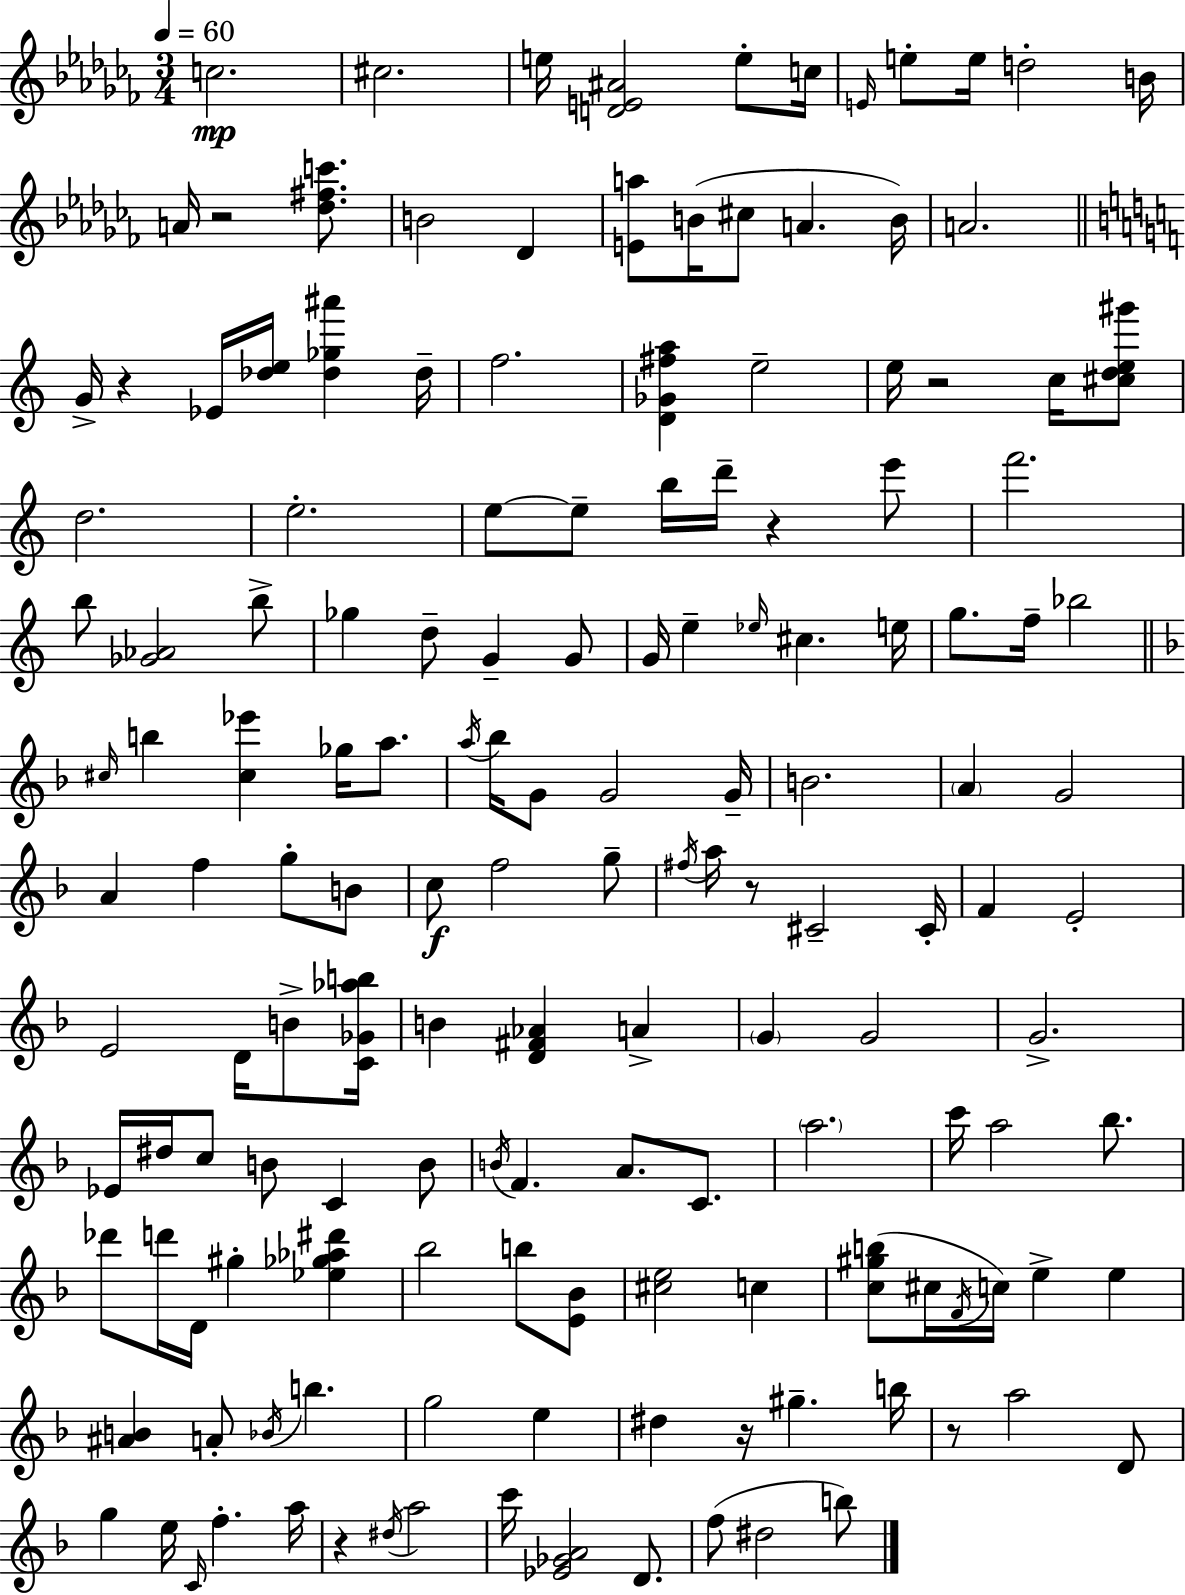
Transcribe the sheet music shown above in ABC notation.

X:1
T:
M:3/4
L:1/8
Q:1/4=60
K:Abm
!mp!=c6 | ^c6 | =e/2 [=D=E^A]4 .=e =c/2 | {=E/2} .=e =e/2 .=d4 =B/2 |
=A/2 z4 [d^f=c']3/2 | =B4 D2 | [=E=a] (=B/2 ^c =A3 =B/2) | =A6 ||
K:Am
!accent!G/2 z2 _E/2 [_d=e]/2 [_d_g^a']2 !tenuto!_d/2 | f6 | [D_G^fa]2 !tenuto!e4 | e/2 z4 c/2 [^cde^g'] |
d6 | .e6 | e- !tenuto!e b/2 !tenuto!d'/2 z2 e' | f'6 |
b [_G_A]4 !accent!b | _g2 !tenuto!d !tenuto!=G2 =G | G/2 !tenuto!e2 {_e/2} ^c3 =e/2 | g3/2 !tenuto!f/2 _b4 ||
K:F
{^c/2} =b2 [^c_e']2 _g/2 a3/2 | {/a/2} b/2 G G4 !tenuto!G/2 | =B6 | A2 G4 |
A2 f2 .g =B | !f!c f4 !tenuto!g | {/^f/2} a/2 z !tenuto!^C4 .^C/2 | F2 .E4 |
E4 D/2 !accent!=B [C_G_a=b]/2 | =B2 [D^F_A]2 !accent!=A2 | G2 G4 | !accent!G6 |
_E/2 ^d/2 c =B C2 =B | {/=B/2} F3 A3/2 C3/2 | a6 | c'/2 a4 b3/2 |
_d' =d'/2 =D/2 .^g2 [_e_g_a^d']2 | b4 =b [E_B] | [^ce]4 =c2 | ([c^g=b] ^c/2 {/F/2} =c/2) !accent!e2 e2 |
[^A=B]2 .=A {/_B/2} =b3 | g4 e2 | ^d2 z/2 !tenuto!^g3 =b/2 | z a4 D |
g2 e/2 {C/2} .f3 a/2 | z2 {/^d/2} a4 | c'/2 [_E_GA]4 D3/2 | (f ^d4 =b) |]